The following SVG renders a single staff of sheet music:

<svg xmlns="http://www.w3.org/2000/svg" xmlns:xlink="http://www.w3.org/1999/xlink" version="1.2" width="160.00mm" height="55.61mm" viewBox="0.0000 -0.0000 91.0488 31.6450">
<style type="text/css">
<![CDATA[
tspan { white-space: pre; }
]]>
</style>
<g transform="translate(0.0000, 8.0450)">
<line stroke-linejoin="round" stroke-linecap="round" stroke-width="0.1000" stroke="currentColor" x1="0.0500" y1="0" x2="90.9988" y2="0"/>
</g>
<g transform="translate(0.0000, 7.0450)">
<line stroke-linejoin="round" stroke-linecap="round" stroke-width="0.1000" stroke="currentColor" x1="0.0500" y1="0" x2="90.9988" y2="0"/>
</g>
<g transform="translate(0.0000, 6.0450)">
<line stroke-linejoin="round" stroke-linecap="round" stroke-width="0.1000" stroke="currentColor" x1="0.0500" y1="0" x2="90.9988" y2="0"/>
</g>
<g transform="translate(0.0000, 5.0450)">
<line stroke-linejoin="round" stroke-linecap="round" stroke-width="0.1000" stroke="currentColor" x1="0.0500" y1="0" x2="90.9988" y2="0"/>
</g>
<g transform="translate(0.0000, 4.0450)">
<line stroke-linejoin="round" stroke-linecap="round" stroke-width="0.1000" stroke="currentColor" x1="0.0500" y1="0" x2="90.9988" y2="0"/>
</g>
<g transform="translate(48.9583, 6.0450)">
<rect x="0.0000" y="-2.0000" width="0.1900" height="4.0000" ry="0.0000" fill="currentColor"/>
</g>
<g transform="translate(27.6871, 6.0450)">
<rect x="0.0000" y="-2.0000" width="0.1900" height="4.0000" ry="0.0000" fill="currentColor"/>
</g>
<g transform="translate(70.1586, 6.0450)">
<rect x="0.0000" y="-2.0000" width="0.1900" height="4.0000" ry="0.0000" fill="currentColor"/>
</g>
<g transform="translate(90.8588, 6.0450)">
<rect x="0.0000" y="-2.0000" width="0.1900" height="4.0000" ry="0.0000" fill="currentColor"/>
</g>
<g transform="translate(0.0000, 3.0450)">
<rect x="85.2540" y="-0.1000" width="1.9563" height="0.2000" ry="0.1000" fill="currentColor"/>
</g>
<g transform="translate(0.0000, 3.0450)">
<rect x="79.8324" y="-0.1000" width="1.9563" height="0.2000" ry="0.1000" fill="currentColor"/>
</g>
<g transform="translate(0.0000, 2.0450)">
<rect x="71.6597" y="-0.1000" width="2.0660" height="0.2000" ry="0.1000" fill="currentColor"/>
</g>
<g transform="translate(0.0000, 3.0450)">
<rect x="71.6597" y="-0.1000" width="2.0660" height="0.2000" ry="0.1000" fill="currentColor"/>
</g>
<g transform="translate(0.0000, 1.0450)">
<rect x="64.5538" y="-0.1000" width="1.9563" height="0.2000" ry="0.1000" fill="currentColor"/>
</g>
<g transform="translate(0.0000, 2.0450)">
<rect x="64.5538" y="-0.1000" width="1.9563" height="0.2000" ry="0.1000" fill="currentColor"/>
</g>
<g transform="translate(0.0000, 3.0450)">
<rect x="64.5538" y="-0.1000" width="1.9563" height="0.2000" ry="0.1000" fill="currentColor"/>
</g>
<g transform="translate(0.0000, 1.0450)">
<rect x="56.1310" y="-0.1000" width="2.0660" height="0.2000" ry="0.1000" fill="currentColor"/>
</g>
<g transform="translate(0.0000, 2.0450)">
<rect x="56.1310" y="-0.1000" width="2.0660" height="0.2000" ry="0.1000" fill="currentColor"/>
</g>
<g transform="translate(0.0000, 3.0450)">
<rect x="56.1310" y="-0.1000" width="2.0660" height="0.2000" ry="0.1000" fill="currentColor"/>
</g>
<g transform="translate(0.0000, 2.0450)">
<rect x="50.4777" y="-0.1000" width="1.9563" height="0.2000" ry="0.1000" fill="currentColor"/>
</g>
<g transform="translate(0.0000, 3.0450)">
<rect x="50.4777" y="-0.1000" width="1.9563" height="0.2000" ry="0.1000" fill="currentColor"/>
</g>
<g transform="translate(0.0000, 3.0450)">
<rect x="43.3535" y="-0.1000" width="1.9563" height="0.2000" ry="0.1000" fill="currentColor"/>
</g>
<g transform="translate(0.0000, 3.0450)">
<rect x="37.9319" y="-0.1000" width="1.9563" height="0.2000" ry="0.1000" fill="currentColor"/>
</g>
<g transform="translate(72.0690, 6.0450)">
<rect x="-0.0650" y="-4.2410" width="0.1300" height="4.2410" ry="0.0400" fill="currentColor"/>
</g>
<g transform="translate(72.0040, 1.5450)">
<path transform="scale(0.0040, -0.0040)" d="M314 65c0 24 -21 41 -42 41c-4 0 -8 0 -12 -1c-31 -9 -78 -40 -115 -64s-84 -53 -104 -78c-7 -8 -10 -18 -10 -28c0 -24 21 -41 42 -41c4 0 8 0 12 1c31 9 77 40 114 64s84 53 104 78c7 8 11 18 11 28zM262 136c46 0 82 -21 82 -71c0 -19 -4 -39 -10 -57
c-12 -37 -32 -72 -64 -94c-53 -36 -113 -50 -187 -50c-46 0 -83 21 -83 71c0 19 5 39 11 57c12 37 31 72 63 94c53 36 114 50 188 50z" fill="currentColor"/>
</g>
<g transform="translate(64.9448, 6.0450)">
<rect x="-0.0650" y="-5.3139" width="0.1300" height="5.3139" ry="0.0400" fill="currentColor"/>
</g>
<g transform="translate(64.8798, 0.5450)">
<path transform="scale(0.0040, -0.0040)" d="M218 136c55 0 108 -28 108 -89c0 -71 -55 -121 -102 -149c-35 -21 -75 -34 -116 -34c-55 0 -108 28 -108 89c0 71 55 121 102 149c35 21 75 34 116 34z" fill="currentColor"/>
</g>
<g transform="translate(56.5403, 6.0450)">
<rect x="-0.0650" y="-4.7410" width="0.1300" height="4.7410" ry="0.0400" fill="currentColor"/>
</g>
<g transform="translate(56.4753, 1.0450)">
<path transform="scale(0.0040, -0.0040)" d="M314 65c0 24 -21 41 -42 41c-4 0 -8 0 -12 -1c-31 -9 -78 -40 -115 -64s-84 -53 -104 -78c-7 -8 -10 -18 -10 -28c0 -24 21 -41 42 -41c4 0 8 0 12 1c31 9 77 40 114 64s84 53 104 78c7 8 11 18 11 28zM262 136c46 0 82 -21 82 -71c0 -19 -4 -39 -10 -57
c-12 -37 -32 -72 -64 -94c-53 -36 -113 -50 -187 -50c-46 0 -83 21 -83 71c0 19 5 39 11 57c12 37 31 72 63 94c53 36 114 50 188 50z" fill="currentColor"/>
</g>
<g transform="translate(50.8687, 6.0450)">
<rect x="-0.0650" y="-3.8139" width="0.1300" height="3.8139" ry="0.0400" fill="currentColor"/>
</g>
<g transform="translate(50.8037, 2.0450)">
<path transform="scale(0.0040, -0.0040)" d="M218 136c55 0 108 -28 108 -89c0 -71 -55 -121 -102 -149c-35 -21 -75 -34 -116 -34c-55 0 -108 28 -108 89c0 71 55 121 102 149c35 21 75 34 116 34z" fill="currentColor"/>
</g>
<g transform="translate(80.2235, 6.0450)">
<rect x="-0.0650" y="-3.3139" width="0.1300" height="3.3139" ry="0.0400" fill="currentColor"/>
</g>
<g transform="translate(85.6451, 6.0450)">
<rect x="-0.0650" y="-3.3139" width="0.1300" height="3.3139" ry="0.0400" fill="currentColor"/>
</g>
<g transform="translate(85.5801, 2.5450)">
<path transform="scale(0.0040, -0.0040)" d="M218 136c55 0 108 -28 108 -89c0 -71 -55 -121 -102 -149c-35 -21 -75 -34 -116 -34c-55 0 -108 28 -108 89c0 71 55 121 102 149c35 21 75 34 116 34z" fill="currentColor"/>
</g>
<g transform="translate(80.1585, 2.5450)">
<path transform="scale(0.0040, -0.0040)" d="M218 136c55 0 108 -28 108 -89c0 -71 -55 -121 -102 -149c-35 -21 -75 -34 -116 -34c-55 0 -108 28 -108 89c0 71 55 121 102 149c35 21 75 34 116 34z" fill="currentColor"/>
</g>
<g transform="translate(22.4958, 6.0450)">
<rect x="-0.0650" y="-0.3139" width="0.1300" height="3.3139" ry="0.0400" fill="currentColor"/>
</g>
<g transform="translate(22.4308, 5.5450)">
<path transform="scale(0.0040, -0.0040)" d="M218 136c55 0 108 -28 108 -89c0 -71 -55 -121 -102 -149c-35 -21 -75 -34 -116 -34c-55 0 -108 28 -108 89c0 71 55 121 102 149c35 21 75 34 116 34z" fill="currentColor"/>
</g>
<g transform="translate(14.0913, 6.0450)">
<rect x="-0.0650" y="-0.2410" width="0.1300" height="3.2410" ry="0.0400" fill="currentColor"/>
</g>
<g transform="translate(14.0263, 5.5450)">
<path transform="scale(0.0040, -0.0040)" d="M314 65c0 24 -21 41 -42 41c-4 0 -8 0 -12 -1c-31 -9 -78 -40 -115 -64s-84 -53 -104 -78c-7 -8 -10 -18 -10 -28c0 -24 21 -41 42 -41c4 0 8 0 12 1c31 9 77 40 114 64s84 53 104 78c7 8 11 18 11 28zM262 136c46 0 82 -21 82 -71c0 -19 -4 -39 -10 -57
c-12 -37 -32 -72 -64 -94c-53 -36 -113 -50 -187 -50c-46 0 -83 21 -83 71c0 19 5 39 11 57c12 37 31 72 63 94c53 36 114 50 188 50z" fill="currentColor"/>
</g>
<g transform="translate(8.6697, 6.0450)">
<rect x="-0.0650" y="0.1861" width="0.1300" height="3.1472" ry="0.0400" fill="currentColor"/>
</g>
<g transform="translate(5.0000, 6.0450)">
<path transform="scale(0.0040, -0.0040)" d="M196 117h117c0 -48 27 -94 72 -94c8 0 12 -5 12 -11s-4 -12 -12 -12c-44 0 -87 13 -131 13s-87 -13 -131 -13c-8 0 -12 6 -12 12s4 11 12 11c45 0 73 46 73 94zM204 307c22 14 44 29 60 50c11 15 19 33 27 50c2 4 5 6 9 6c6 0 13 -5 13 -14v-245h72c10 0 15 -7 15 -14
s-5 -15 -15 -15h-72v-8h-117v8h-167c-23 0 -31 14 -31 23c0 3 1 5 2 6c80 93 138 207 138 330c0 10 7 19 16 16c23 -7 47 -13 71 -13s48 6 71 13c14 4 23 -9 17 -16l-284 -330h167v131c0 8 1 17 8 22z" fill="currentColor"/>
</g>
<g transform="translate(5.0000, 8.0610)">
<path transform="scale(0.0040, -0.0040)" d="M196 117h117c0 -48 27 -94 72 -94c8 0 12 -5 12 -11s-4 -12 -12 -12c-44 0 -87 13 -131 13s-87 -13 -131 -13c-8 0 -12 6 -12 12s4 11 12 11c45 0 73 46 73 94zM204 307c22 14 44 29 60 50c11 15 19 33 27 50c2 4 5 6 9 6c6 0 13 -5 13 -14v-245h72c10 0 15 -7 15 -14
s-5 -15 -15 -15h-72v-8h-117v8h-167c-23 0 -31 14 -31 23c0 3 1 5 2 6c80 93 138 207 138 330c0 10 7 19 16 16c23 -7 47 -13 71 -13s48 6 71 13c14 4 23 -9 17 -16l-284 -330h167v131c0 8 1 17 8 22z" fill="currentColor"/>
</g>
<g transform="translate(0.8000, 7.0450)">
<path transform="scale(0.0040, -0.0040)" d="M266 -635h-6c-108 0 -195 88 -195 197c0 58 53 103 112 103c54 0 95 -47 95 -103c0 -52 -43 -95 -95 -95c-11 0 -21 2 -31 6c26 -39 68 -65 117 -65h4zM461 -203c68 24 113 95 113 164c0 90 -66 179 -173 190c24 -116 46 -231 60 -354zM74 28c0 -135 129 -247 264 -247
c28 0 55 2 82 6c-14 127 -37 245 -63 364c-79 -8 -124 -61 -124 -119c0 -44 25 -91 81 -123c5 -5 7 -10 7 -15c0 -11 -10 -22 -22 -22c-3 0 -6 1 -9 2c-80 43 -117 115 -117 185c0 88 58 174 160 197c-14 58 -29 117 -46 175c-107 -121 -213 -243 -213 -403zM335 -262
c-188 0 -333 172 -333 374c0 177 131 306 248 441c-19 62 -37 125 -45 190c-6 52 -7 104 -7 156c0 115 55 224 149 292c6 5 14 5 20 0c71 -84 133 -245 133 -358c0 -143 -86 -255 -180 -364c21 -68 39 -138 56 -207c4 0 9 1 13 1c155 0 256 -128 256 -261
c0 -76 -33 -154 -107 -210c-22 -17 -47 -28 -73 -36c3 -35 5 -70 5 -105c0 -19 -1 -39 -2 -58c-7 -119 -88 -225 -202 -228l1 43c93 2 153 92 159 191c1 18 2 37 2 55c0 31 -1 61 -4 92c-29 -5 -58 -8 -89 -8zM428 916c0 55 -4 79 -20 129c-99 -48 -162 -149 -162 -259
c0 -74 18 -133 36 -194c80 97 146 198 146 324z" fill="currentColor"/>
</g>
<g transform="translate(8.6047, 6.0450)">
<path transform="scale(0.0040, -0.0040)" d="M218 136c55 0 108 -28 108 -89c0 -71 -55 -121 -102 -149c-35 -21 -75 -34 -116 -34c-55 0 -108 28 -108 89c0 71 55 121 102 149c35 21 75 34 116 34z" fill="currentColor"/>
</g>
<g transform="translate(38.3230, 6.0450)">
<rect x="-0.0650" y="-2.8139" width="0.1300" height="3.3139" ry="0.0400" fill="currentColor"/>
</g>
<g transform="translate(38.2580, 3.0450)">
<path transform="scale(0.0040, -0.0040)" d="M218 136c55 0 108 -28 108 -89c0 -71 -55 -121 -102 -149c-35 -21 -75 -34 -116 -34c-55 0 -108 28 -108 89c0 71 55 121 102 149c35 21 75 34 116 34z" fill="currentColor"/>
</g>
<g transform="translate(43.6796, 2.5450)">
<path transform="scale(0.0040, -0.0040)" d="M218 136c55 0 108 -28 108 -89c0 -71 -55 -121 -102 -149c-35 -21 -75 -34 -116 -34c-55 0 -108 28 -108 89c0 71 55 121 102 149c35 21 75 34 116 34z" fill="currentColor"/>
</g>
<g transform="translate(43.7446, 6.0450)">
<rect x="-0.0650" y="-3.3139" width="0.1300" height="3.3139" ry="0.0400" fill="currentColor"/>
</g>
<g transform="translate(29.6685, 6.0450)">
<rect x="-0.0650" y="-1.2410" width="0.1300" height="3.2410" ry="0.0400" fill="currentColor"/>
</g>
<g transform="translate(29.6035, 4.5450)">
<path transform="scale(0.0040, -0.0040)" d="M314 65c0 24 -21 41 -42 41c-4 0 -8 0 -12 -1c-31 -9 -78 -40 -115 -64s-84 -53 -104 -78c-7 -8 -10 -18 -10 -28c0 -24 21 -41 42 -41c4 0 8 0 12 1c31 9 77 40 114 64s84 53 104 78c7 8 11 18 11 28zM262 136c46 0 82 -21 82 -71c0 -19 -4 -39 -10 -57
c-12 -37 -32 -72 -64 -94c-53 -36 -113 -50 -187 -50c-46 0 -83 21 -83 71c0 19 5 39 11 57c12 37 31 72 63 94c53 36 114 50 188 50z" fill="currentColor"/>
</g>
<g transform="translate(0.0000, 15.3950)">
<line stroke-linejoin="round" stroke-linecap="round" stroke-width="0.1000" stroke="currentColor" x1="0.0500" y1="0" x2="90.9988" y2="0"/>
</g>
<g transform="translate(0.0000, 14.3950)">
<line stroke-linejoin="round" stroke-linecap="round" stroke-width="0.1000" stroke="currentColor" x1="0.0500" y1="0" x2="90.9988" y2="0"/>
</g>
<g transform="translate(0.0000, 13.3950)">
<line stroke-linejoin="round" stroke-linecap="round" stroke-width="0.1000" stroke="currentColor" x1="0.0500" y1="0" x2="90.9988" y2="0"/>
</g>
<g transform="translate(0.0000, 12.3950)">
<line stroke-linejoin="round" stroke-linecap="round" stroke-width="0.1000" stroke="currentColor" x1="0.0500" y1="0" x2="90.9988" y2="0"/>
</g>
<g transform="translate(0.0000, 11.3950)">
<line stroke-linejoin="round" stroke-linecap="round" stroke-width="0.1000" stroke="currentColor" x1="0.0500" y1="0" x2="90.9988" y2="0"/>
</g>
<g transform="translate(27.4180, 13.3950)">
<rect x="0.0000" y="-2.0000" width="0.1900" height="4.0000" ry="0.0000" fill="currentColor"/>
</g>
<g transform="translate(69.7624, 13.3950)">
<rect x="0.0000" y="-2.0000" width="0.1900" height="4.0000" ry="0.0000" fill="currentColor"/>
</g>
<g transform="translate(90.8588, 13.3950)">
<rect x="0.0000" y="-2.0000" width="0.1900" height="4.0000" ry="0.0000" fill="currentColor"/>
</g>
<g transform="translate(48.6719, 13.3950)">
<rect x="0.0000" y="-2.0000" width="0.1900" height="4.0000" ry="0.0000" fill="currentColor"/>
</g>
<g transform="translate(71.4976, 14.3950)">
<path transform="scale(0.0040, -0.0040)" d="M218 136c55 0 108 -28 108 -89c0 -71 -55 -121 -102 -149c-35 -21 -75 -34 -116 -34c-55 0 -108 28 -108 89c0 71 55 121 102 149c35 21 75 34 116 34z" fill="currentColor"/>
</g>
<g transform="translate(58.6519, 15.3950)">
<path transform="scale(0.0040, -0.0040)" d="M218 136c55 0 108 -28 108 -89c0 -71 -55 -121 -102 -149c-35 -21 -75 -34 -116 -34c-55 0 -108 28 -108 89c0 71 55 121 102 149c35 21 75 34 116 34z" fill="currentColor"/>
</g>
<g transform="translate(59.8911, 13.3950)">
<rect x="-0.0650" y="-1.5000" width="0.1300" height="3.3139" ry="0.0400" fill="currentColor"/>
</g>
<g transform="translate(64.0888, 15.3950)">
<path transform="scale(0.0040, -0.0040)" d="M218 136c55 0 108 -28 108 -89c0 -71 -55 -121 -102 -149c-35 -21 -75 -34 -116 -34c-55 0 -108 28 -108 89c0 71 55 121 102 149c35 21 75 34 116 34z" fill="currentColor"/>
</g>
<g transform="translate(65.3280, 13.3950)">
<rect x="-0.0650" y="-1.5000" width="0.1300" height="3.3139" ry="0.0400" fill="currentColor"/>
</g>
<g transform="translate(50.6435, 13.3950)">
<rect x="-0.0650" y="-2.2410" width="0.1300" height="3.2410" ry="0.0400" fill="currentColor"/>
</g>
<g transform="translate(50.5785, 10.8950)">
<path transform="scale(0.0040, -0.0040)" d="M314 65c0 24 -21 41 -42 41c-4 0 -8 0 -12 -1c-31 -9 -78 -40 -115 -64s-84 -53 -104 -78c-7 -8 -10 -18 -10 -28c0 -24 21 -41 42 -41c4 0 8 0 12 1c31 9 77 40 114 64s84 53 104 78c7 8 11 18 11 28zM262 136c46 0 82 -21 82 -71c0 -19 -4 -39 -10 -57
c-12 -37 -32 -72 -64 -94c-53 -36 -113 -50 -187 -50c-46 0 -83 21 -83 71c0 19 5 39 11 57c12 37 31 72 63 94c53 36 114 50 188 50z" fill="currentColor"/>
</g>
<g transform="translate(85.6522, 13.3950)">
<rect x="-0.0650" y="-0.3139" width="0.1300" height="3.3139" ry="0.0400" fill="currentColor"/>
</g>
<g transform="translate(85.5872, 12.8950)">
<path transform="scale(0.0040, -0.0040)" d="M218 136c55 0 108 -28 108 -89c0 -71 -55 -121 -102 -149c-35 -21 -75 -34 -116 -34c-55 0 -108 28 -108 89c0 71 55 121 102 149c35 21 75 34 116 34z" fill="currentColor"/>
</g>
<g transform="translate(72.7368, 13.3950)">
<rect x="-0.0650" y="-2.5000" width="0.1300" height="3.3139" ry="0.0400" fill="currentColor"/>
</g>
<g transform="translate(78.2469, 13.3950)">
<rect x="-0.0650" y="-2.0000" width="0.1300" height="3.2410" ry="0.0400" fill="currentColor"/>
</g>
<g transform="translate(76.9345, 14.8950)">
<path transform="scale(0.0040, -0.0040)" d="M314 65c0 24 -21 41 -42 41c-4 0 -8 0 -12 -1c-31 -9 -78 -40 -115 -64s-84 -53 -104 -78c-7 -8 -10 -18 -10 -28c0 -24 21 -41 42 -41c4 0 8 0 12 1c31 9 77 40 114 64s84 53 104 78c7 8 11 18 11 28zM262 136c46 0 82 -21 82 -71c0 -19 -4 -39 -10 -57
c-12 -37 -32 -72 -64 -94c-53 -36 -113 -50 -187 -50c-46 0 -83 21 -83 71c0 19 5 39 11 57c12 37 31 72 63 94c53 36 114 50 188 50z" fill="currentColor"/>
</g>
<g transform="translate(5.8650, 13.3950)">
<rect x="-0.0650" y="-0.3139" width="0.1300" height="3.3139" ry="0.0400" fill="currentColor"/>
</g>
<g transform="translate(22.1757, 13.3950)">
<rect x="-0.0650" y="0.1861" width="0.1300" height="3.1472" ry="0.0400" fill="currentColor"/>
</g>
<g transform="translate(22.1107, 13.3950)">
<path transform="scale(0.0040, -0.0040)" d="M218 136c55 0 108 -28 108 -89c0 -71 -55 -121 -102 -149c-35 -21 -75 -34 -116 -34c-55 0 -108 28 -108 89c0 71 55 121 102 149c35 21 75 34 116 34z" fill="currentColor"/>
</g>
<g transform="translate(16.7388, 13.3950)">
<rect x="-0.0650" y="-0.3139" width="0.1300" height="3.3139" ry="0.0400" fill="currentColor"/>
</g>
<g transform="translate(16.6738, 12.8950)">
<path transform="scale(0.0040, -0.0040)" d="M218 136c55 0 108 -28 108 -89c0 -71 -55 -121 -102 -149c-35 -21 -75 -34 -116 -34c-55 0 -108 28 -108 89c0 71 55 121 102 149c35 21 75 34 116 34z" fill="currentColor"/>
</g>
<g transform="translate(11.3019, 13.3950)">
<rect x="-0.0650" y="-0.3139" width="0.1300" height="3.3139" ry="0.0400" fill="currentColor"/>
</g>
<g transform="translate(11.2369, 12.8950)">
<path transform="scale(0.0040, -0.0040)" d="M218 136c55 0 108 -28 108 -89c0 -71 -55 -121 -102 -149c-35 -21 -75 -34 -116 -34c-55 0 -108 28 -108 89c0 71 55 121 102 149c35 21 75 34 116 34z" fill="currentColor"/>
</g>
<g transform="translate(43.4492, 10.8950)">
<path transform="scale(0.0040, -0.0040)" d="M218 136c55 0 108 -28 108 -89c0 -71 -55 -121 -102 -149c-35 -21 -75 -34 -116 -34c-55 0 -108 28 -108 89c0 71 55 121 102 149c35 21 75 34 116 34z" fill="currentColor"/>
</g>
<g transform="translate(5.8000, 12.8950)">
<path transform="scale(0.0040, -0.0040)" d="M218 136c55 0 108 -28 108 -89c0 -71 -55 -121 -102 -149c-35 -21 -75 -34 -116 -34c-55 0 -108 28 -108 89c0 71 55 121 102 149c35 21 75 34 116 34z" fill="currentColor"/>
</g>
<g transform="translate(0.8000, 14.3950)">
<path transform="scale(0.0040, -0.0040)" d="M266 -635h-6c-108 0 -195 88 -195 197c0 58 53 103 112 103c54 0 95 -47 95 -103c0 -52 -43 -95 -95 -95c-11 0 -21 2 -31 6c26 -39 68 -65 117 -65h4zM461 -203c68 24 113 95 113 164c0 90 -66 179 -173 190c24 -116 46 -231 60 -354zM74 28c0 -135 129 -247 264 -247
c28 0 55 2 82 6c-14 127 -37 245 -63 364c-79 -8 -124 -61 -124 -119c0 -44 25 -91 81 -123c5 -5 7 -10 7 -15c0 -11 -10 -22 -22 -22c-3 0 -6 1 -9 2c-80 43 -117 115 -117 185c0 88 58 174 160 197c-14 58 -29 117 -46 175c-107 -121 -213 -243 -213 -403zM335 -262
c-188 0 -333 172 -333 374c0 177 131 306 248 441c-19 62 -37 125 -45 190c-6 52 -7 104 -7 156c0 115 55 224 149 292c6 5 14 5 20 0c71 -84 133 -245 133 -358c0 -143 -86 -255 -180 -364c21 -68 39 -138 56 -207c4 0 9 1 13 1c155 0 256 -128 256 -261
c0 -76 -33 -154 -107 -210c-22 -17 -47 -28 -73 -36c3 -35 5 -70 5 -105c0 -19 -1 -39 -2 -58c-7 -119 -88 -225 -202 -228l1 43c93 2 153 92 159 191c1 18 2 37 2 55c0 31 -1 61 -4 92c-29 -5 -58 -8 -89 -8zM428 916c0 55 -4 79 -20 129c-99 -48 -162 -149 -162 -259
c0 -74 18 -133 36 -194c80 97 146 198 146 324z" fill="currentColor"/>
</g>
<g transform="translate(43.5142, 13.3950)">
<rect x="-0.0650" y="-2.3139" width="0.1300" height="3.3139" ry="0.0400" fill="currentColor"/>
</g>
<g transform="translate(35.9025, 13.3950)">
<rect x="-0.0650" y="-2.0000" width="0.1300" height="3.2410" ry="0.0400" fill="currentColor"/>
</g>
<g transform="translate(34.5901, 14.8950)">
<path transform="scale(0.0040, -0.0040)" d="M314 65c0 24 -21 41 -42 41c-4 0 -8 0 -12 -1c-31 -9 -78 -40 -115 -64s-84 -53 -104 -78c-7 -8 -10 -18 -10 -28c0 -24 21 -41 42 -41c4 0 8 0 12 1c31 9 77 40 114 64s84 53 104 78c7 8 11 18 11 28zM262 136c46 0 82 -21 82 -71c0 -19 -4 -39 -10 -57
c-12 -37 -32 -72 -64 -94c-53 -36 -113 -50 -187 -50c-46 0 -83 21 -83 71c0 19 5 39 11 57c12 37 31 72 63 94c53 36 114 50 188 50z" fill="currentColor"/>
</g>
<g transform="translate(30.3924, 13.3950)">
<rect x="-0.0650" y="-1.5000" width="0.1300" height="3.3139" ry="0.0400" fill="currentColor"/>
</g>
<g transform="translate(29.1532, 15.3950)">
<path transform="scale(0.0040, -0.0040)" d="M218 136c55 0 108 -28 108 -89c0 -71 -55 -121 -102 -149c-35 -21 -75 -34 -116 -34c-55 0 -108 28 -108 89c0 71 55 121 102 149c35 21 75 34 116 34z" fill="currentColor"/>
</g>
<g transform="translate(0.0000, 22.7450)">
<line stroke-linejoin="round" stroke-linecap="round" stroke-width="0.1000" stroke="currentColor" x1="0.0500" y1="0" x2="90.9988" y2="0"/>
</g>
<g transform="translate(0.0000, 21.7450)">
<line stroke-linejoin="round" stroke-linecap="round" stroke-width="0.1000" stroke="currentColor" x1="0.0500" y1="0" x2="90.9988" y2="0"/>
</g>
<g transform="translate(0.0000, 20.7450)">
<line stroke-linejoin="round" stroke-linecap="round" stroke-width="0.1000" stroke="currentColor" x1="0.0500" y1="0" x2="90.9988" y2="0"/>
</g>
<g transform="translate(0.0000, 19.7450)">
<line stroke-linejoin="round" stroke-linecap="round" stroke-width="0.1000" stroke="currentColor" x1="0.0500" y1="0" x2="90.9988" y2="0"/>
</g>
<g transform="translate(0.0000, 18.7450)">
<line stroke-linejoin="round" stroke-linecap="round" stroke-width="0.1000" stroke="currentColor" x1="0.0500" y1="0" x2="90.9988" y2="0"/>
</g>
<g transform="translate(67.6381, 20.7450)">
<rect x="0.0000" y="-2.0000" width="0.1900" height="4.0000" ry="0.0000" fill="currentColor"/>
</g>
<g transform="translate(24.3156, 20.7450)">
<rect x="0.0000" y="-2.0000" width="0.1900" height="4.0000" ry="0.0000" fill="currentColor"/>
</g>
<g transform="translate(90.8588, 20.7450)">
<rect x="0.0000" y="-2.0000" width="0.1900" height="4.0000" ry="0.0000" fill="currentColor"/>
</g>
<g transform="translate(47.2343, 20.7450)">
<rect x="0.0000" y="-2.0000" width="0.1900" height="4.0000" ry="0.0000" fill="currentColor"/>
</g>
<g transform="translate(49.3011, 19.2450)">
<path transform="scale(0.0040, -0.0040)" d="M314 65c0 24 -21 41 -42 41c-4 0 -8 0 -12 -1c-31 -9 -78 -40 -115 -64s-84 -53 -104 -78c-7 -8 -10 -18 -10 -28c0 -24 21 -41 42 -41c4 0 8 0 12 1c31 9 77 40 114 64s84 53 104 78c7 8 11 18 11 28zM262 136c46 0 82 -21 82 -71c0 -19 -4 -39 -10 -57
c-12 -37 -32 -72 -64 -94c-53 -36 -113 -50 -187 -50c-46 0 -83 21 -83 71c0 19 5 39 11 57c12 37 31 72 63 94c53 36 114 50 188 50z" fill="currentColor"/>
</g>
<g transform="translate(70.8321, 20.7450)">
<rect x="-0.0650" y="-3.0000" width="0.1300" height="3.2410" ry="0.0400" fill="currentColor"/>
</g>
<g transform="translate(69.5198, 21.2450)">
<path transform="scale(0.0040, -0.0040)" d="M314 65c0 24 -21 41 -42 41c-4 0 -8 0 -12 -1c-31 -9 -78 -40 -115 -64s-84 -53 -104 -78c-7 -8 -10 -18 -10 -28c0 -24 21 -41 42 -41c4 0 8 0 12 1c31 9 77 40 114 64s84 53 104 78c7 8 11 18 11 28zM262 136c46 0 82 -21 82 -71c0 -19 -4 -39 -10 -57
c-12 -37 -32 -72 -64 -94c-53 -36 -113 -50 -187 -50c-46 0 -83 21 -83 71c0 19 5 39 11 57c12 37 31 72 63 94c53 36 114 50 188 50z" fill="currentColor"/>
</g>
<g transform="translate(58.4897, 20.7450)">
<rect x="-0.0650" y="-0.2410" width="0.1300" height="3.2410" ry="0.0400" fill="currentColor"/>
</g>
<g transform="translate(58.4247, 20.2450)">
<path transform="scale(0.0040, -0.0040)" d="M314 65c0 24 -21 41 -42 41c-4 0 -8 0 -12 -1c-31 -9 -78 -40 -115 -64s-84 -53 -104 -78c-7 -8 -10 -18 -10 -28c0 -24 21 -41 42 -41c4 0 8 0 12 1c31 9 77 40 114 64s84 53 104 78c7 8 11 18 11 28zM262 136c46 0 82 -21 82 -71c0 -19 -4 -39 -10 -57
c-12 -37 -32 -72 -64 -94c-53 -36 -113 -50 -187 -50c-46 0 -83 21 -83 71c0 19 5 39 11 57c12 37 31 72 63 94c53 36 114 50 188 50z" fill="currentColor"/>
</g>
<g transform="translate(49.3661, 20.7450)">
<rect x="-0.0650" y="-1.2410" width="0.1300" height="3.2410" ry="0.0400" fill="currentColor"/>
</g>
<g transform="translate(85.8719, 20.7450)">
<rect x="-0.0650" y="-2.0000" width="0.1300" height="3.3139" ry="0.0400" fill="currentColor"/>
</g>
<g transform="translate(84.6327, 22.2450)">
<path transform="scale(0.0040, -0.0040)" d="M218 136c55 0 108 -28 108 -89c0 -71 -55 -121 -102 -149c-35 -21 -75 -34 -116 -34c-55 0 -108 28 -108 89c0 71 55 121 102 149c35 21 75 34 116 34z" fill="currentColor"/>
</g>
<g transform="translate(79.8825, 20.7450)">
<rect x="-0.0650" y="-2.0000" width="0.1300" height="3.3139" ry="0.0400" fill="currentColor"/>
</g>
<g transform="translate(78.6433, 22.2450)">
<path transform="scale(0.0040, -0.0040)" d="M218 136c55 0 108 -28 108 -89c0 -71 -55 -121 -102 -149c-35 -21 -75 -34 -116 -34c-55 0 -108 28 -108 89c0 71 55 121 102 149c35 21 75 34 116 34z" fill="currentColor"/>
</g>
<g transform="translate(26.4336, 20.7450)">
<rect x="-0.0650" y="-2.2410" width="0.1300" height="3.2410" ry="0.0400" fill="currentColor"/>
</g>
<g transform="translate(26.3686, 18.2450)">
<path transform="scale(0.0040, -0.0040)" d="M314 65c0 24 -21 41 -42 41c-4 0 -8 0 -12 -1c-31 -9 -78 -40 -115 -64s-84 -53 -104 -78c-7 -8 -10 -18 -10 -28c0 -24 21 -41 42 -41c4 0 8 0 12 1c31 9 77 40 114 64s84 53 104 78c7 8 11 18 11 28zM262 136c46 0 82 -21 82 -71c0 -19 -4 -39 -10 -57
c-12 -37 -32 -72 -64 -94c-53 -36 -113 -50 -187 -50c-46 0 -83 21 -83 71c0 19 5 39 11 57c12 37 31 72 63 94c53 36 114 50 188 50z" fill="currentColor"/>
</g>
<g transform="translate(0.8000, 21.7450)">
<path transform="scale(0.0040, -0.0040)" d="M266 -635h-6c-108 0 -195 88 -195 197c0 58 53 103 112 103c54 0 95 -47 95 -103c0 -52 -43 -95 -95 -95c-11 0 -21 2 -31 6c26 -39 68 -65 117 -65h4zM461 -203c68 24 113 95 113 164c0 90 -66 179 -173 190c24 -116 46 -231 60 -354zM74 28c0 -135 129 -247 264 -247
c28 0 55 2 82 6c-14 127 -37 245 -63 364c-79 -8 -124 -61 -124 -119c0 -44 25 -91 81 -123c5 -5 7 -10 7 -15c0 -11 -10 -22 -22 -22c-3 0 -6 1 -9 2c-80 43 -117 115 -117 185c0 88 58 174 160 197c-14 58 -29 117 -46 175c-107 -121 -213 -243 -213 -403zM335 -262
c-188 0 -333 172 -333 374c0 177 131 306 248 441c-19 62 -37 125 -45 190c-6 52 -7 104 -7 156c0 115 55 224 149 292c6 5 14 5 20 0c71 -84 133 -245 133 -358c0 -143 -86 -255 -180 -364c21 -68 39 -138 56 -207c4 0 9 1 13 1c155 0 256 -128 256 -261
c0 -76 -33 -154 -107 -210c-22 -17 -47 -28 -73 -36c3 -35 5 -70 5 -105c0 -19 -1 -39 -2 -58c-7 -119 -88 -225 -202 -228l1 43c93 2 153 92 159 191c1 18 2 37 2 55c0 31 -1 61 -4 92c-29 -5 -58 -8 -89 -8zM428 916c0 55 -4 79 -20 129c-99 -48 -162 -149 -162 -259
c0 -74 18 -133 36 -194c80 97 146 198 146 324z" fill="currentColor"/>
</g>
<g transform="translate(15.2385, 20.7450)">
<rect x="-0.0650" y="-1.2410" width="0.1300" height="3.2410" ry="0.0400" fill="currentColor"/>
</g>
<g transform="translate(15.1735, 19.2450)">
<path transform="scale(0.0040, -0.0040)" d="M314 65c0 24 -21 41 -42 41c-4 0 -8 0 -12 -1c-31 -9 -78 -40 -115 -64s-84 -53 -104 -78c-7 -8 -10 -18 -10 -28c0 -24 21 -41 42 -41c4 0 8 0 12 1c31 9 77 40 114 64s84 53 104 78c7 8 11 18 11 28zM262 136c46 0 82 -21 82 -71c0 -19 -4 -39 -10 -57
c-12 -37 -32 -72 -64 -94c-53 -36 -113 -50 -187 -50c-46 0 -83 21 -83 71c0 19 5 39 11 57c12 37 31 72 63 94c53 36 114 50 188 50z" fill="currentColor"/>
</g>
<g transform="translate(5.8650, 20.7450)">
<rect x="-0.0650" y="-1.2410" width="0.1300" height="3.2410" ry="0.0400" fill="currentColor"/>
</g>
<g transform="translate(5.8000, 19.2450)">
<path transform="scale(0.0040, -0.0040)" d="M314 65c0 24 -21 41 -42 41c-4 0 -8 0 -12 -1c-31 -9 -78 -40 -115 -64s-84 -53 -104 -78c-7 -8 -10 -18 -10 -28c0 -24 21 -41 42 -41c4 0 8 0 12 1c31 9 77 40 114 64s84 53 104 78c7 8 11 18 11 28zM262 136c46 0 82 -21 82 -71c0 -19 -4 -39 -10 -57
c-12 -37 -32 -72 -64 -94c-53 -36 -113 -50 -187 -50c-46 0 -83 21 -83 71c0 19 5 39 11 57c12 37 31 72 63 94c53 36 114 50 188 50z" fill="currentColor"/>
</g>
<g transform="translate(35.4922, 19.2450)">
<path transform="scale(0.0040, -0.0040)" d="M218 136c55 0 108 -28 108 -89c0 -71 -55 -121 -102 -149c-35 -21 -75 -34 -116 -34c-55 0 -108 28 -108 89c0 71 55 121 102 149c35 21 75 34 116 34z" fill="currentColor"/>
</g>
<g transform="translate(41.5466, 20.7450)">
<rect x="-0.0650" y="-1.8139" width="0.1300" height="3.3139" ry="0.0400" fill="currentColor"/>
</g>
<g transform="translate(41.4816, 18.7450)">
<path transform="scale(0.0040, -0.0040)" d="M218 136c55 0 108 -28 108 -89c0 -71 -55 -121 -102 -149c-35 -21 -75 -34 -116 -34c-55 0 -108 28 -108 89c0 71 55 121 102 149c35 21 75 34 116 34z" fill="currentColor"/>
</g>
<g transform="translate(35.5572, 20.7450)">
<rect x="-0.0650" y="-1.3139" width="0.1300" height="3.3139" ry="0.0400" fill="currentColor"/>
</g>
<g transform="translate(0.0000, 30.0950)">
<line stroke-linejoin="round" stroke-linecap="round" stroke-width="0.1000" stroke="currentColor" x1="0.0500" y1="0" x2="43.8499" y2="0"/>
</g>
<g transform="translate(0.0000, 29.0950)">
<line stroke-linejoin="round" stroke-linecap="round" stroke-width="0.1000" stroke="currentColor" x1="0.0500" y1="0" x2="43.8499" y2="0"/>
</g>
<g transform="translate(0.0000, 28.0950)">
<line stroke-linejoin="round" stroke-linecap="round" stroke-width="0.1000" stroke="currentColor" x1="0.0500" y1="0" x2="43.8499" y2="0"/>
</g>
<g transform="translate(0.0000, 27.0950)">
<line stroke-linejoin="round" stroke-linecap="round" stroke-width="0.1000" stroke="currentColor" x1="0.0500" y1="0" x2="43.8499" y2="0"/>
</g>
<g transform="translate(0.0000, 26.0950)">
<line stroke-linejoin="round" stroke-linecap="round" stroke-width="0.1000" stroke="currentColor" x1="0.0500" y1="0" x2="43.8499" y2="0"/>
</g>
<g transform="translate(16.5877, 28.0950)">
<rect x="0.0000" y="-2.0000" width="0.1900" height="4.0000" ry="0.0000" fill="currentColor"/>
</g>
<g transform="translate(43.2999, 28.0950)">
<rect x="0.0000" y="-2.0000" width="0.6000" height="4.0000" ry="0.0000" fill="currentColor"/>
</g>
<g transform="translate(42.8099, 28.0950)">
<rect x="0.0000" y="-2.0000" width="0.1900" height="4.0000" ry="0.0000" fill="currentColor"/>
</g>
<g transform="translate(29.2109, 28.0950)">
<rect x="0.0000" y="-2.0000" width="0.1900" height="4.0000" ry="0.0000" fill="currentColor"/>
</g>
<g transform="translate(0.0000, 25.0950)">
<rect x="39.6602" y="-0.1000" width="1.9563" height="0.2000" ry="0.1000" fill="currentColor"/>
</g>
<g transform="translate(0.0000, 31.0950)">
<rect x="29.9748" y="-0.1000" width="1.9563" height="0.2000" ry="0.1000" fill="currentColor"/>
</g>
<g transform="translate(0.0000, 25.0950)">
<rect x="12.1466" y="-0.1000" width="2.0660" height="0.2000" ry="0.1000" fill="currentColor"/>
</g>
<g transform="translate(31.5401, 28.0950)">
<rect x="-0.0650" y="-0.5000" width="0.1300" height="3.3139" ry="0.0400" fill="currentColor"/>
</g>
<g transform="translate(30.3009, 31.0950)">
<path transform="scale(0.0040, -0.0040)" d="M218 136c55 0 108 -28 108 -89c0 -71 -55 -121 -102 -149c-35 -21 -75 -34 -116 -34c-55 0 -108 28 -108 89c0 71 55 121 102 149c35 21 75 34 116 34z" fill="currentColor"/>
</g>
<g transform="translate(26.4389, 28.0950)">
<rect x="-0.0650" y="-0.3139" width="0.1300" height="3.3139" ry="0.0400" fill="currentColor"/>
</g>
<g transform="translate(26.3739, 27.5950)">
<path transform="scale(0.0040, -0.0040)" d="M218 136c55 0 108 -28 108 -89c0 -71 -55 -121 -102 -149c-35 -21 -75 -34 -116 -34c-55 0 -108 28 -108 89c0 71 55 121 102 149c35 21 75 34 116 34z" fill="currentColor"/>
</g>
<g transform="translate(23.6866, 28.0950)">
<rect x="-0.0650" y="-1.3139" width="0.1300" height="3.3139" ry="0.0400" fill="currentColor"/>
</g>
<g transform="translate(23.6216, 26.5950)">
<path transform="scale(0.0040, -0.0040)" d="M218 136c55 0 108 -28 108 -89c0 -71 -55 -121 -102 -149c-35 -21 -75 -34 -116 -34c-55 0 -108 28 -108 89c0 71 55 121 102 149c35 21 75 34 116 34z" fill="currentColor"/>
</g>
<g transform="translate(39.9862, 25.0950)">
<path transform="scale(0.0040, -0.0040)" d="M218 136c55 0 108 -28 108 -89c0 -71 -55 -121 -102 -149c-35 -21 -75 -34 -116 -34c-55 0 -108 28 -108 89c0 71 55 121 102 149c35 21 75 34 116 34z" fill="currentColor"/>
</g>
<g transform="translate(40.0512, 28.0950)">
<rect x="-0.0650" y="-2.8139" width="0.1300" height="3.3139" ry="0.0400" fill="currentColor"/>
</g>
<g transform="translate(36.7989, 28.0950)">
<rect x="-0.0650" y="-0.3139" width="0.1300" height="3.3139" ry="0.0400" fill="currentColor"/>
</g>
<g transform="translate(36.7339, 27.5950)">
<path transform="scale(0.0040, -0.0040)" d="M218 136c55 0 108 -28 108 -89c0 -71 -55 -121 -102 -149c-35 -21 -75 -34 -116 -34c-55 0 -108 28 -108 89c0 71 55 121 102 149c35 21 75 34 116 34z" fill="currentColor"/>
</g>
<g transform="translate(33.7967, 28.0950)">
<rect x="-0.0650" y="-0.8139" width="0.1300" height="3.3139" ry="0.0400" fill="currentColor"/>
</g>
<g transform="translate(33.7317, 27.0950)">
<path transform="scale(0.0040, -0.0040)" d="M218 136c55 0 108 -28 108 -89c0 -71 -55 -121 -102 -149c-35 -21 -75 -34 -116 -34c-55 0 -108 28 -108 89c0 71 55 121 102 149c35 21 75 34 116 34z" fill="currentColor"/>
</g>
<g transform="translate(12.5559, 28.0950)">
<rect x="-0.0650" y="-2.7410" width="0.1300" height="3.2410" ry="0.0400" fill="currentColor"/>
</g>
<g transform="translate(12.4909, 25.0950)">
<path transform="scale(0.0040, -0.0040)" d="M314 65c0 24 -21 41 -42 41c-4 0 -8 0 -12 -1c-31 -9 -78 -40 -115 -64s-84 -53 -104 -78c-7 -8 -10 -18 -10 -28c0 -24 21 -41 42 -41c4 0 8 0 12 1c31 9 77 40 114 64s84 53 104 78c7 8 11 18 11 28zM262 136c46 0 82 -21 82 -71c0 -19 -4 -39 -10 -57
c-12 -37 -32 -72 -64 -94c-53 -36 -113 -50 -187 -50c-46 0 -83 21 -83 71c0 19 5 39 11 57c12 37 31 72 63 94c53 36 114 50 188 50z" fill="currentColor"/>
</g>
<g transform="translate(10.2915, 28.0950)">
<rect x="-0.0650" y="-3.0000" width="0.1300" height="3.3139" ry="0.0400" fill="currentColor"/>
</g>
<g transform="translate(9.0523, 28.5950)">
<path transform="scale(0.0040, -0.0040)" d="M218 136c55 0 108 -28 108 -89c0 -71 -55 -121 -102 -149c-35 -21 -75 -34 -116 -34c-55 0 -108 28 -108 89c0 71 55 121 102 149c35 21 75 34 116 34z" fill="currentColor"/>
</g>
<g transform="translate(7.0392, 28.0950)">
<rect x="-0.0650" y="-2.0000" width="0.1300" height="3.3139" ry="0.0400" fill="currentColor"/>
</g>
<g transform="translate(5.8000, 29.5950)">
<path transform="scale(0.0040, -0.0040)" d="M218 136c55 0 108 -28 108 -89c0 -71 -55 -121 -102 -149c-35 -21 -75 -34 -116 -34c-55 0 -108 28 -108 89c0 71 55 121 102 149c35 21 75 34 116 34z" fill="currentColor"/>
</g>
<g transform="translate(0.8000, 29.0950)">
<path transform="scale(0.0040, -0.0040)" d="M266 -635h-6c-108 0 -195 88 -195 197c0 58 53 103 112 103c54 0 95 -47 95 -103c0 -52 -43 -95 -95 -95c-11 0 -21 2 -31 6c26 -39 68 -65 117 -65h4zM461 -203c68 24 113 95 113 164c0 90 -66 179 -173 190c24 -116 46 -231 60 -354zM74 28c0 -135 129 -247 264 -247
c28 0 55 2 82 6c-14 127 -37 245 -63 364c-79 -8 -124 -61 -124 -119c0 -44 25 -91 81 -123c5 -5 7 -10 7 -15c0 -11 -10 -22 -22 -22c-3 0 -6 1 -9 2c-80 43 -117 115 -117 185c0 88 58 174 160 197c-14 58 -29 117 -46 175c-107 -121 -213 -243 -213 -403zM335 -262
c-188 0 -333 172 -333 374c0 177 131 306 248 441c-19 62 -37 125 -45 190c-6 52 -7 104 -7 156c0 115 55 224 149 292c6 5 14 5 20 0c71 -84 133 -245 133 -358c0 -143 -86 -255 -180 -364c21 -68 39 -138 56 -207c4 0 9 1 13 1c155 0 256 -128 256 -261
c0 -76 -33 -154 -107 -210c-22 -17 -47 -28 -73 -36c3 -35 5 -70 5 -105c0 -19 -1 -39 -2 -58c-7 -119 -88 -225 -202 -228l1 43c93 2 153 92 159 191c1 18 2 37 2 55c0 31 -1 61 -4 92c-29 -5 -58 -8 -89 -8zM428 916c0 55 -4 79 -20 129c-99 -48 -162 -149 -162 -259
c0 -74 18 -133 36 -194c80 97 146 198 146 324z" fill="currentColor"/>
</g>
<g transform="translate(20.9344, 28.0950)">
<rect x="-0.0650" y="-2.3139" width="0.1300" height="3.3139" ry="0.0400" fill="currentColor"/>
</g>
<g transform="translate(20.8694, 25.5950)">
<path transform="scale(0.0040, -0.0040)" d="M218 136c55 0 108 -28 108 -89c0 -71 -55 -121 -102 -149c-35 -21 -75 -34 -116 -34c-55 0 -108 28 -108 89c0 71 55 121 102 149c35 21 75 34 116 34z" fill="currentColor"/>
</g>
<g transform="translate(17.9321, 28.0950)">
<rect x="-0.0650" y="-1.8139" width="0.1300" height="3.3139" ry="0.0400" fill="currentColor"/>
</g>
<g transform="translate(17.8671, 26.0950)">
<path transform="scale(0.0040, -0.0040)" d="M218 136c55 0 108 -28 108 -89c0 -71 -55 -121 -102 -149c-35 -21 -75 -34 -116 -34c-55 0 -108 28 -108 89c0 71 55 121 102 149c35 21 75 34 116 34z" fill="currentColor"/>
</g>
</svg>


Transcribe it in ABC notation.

X:1
T:
M:4/4
L:1/8
K:C
B2 c4 c2 | e4 a2 b2 | c'2 e'4 f'2 | d'4 b2 b2 |
c2 c2 c2 B2 | E2 F4 g2 | g4 E2 E2 | G2 F4 c2 |
e4 e4 | g4 e2 f2 | e4 c4 | A4 F2 F2 |
F2 A2 a4 | f2 g2 e2 c2 | C2 d2 c2 a2 |]